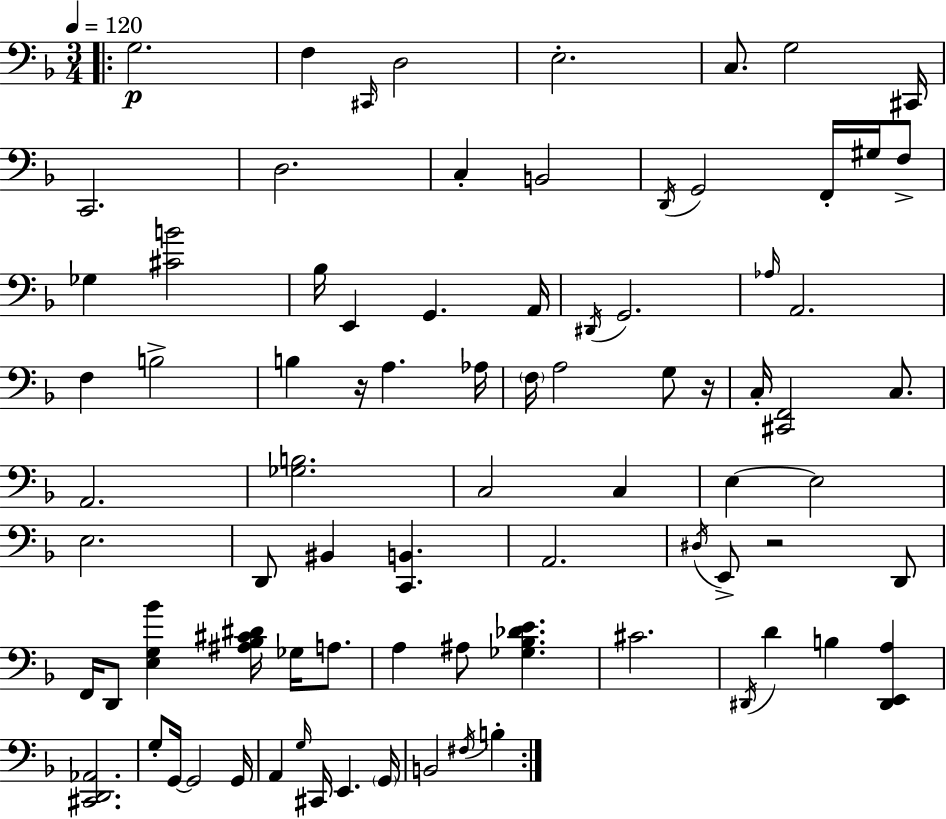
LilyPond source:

{
  \clef bass
  \numericTimeSignature
  \time 3/4
  \key d \minor
  \tempo 4 = 120
  \repeat volta 2 { \bar ".|:" g2.\p | f4 \grace { cis,16 } d2 | e2.-. | c8. g2 cis,16 | \break c,2. | d2. | c4-. b,2 | \acciaccatura { d,16 } g,2 f,16-. gis16 f8-> | \break ges4 <cis' b'>2 | bes16 e,4 g,4. a,16 | \acciaccatura { dis,16 } g,2. | \grace { aes16 } a,2. | \break f4 b2-> | b4 r16 a4. aes16 | \parenthesize f16 a2 g8 r16 | c16-. <cis, f,>2 c8. | \break a,2. | <ges b>2. | c2 c4 | e4~ e2 | \break e2. | d,8 bis,4 <c, b,>4. | a,2. | \acciaccatura { dis16 } e,8-> r2 d,8 | \break f,16 d,8 <e g bes'>4 <ais bes cis' dis'>16 ges16 a8. | a4 ais8 <ges bes des' e'>4. | cis'2. | \acciaccatura { dis,16 } d'4 b4 <dis, e, a>4 | \break <cis, d, aes,>2. | g8-. g,16~ g,2 g,16 | a,4 \grace { g16 } cis,16 e,4. \parenthesize g,16 | b,2 \acciaccatura { fis16 } b4-. | \break }
}